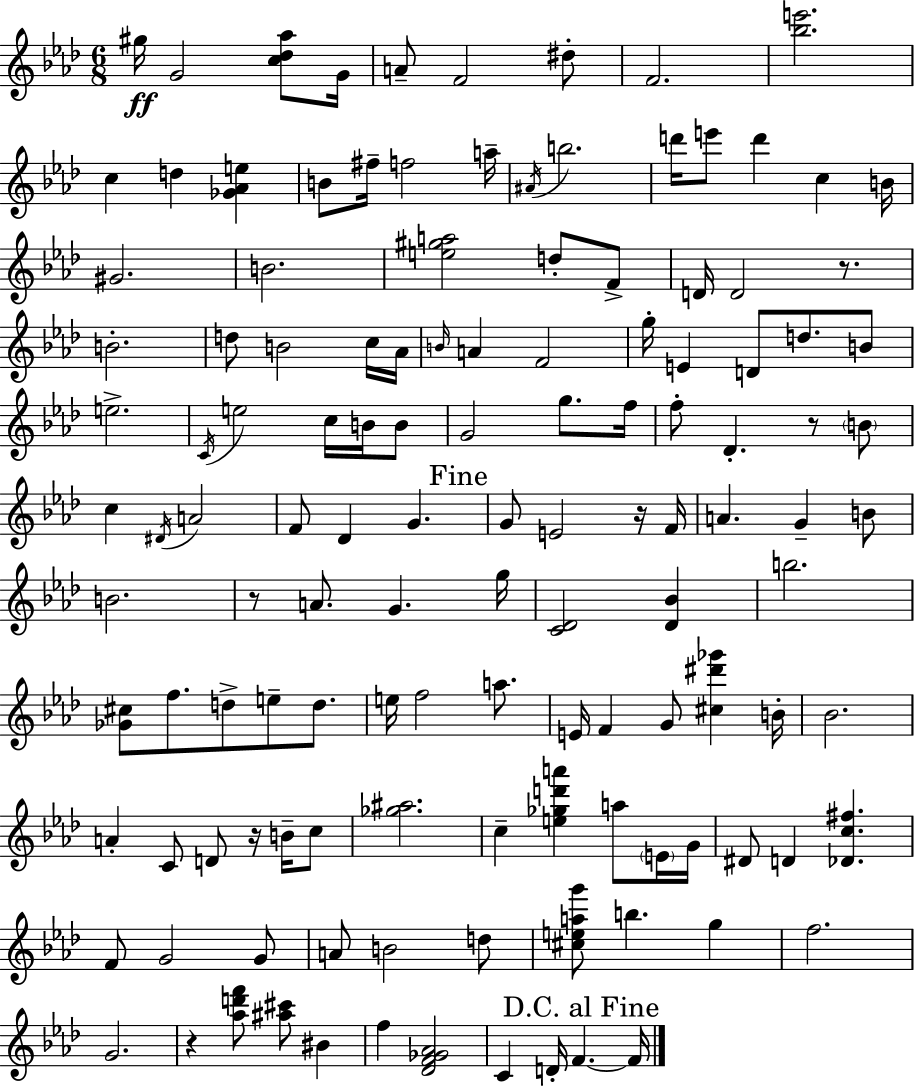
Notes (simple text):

G#5/s G4/h [C5,Db5,Ab5]/e G4/s A4/e F4/h D#5/e F4/h. [Bb5,E6]/h. C5/q D5/q [Gb4,Ab4,E5]/q B4/e F#5/s F5/h A5/s {A#4/s} B5/h. D6/s E6/e D6/q C5/q B4/s G#4/h. B4/h. [E5,G#5,A5]/h D5/e F4/e D4/s D4/h R/e. B4/h. D5/e B4/h C5/s Ab4/s {B4/s} A4/q F4/h G5/s E4/q D4/e D5/e. B4/e E5/h. {C4/s} E5/h C5/s B4/s B4/e G4/h G5/e. F5/s F5/e Db4/q. R/e B4/e C5/q {D#4/s} A4/h F4/e Db4/q G4/q. G4/e E4/h R/s F4/s A4/q. G4/q B4/e B4/h. R/e A4/e. G4/q. G5/s [C4,Db4]/h [Db4,Bb4]/q B5/h. [Gb4,C#5]/e F5/e. D5/e E5/e D5/e. E5/s F5/h A5/e. E4/s F4/q G4/e [C#5,D#6,Gb6]/q B4/s Bb4/h. A4/q C4/e D4/e R/s B4/s C5/e [Gb5,A#5]/h. C5/q [E5,Gb5,D6,A6]/q A5/e E4/s G4/s D#4/e D4/q [Db4,C5,F#5]/q. F4/e G4/h G4/e A4/e B4/h D5/e [C#5,E5,A5,G6]/e B5/q. G5/q F5/h. G4/h. R/q [Ab5,D6,F6]/e [A#5,C#6]/e B#4/q F5/q [Db4,F4,Gb4,Ab4]/h C4/q D4/s F4/q. F4/s